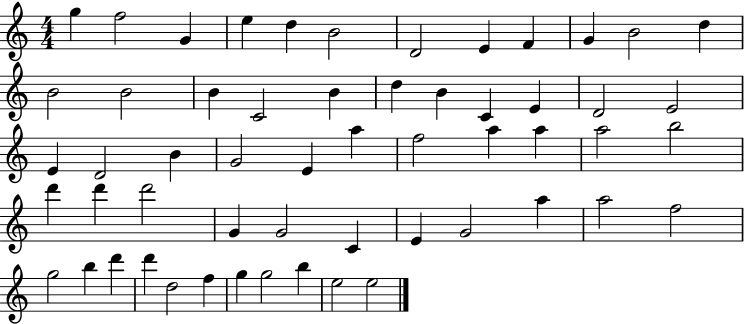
G5/q F5/h G4/q E5/q D5/q B4/h D4/h E4/q F4/q G4/q B4/h D5/q B4/h B4/h B4/q C4/h B4/q D5/q B4/q C4/q E4/q D4/h E4/h E4/q D4/h B4/q G4/h E4/q A5/q F5/h A5/q A5/q A5/h B5/h D6/q D6/q D6/h G4/q G4/h C4/q E4/q G4/h A5/q A5/h F5/h G5/h B5/q D6/q D6/q D5/h F5/q G5/q G5/h B5/q E5/h E5/h